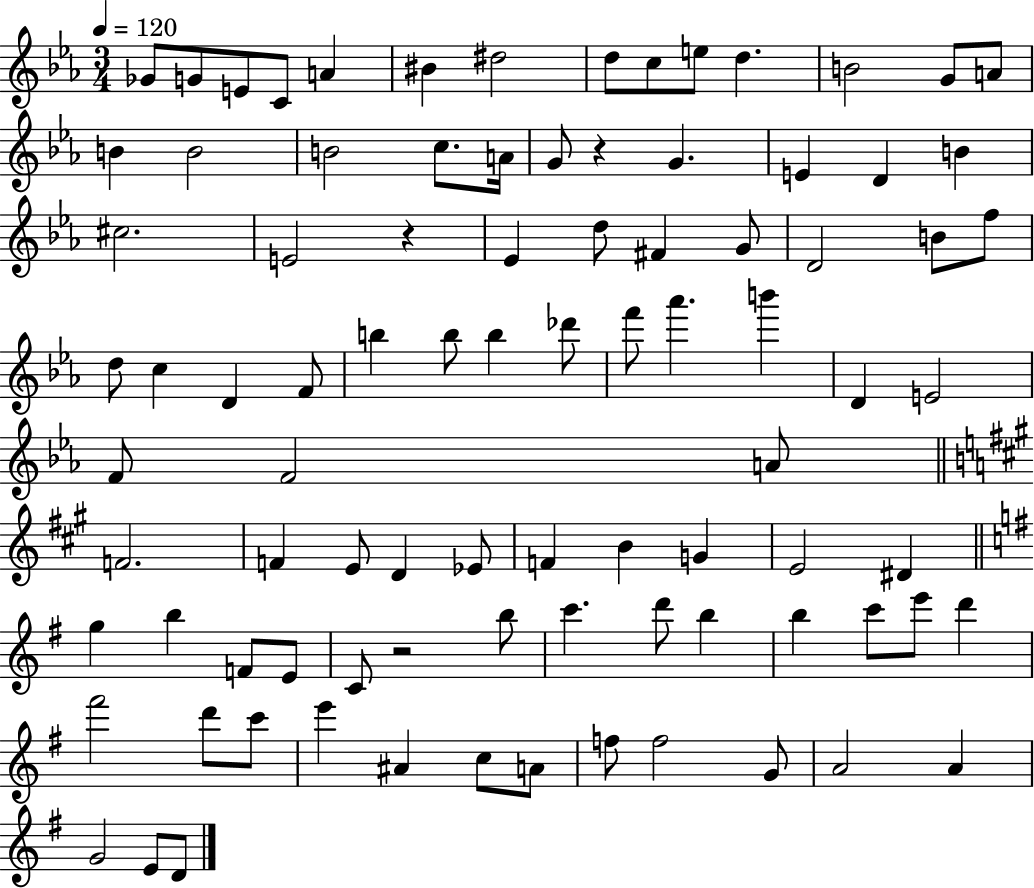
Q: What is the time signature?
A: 3/4